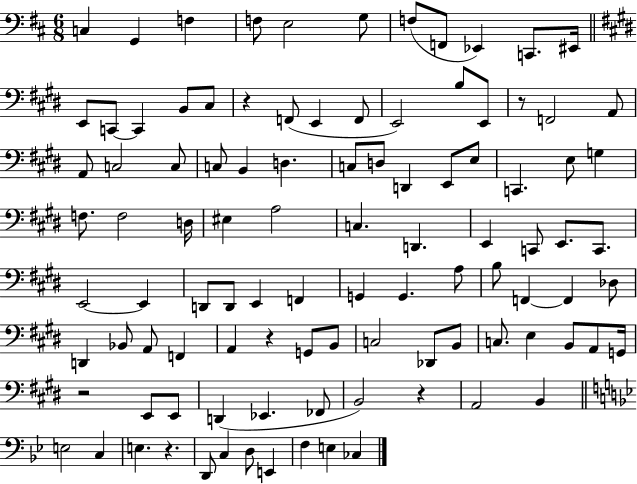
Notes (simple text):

C3/q G2/q F3/q F3/e E3/h G3/e F3/e F2/e Eb2/q C2/e. E#2/s E2/e C2/e C2/q B2/e C#3/e R/q F2/e E2/q F2/e E2/h B3/e E2/e R/e F2/h A2/e A2/e C3/h C3/e C3/e B2/q D3/q. C3/e D3/e D2/q E2/e E3/e C2/q. E3/e G3/q F3/e. F3/h D3/s E#3/q A3/h C3/q. D2/q. E2/q C2/e E2/e. C2/e. E2/h E2/q D2/e D2/e E2/q F2/q G2/q G2/q. A3/e B3/e F2/q F2/q Db3/e D2/q Bb2/e A2/e F2/q A2/q R/q G2/e B2/e C3/h Db2/e B2/e C3/e. E3/q B2/e A2/e G2/s R/h E2/e E2/e D2/q Eb2/q. Fb2/e B2/h R/q A2/h B2/q E3/h C3/q E3/q. R/q. D2/e C3/q D3/e E2/q F3/q E3/q Cb3/q